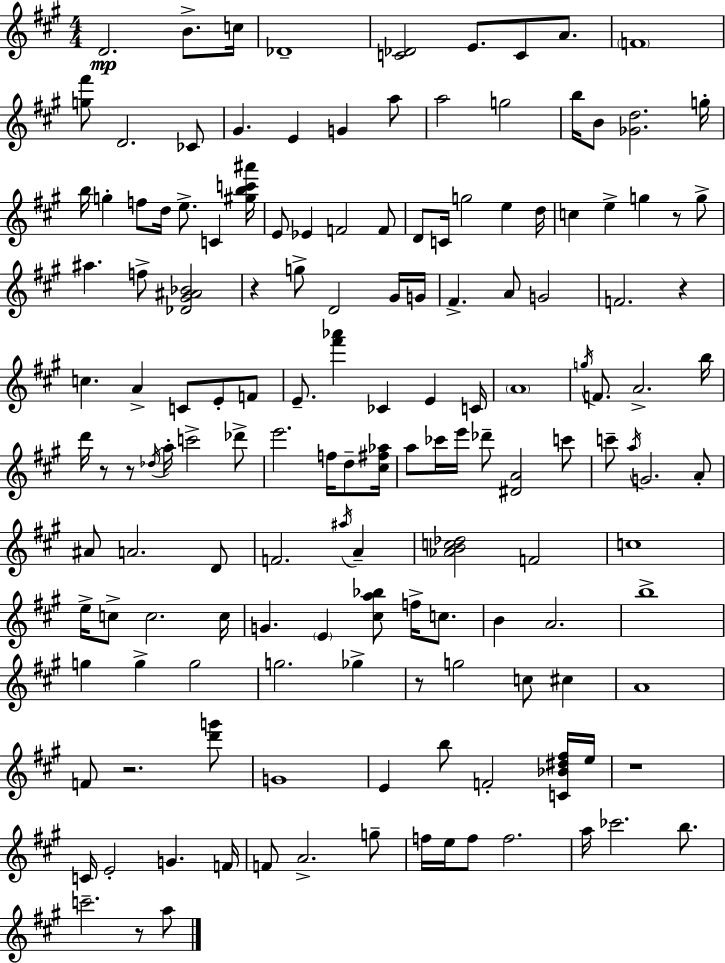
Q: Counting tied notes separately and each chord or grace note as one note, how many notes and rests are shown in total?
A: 150